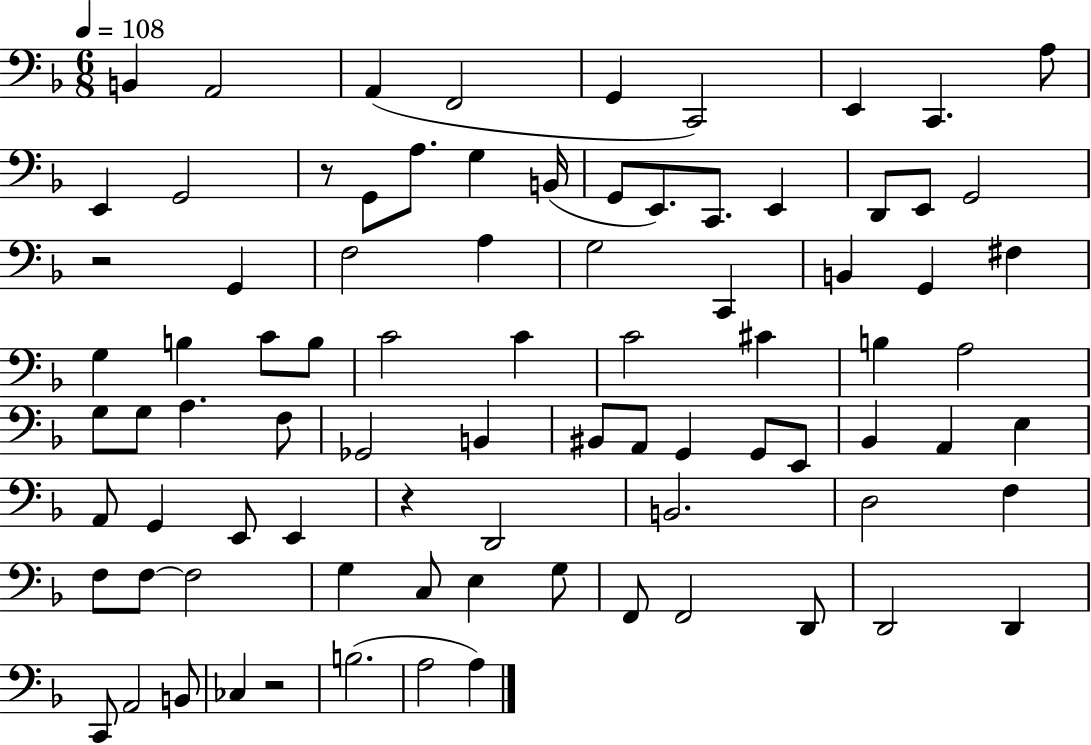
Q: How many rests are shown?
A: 4